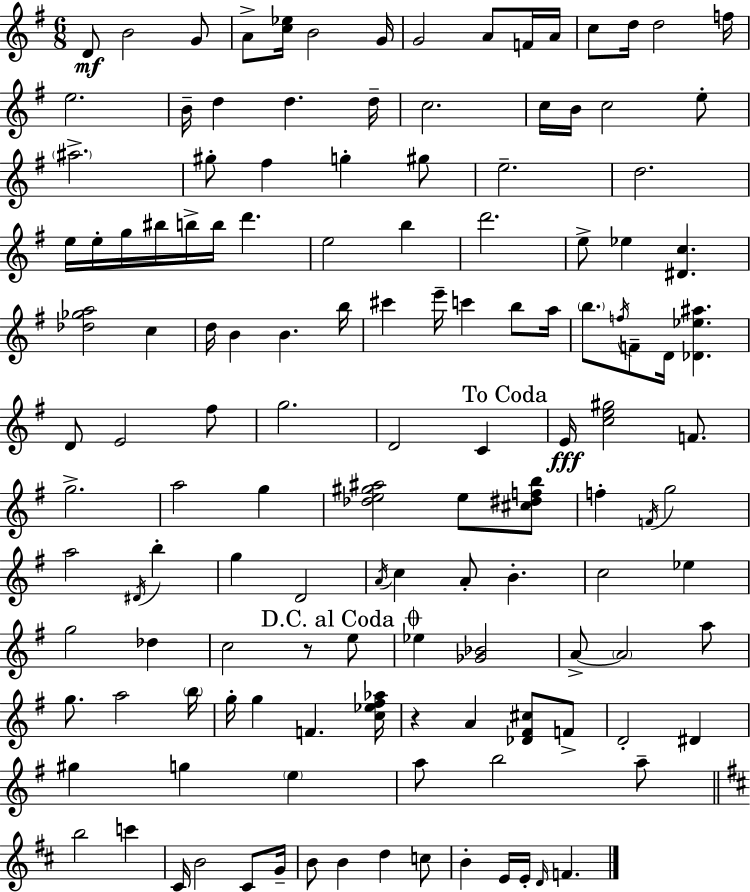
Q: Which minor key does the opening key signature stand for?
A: E minor